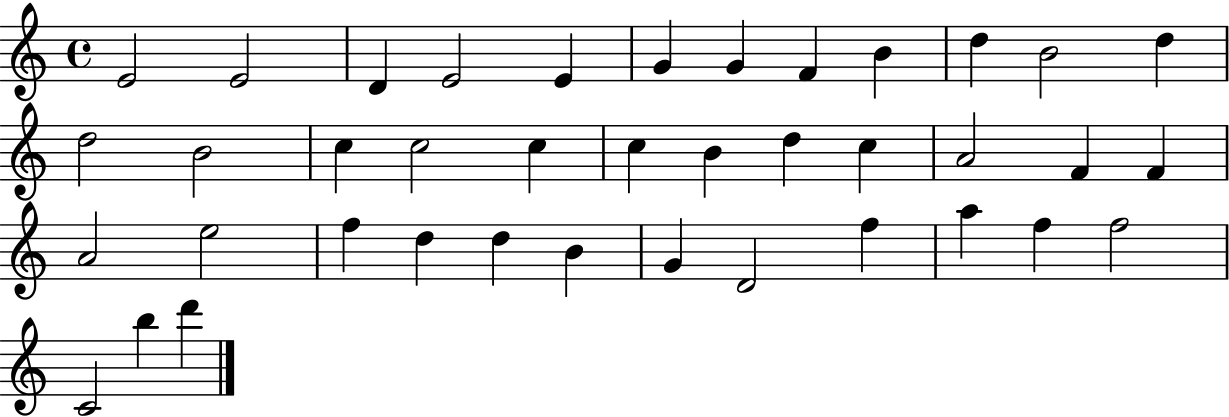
{
  \clef treble
  \time 4/4
  \defaultTimeSignature
  \key c \major
  e'2 e'2 | d'4 e'2 e'4 | g'4 g'4 f'4 b'4 | d''4 b'2 d''4 | \break d''2 b'2 | c''4 c''2 c''4 | c''4 b'4 d''4 c''4 | a'2 f'4 f'4 | \break a'2 e''2 | f''4 d''4 d''4 b'4 | g'4 d'2 f''4 | a''4 f''4 f''2 | \break c'2 b''4 d'''4 | \bar "|."
}